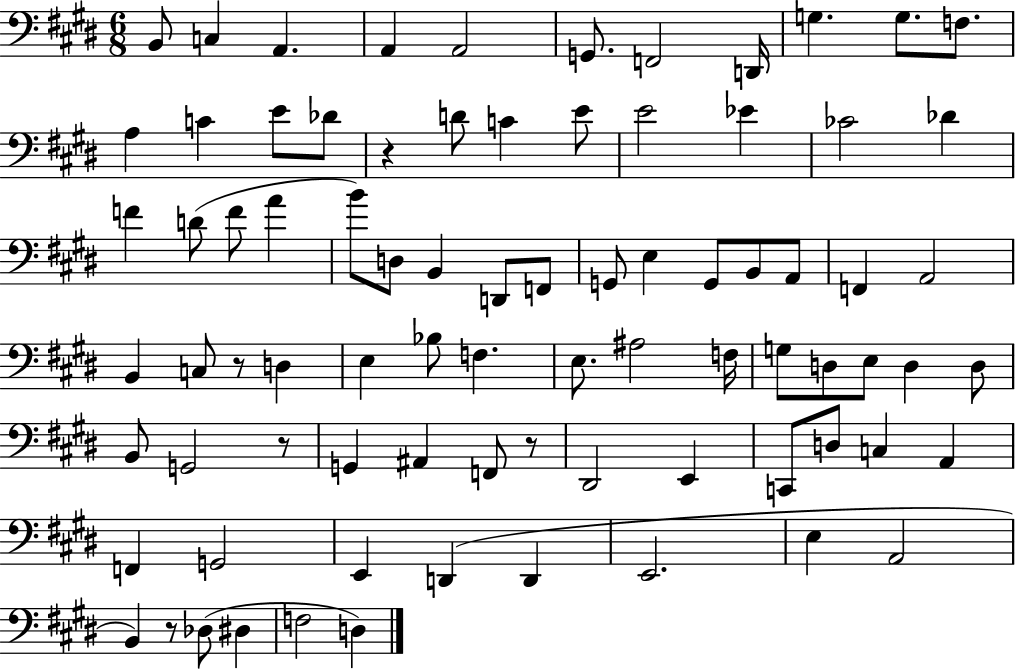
B2/e C3/q A2/q. A2/q A2/h G2/e. F2/h D2/s G3/q. G3/e. F3/e. A3/q C4/q E4/e Db4/e R/q D4/e C4/q E4/e E4/h Eb4/q Cb4/h Db4/q F4/q D4/e F4/e A4/q B4/e D3/e B2/q D2/e F2/e G2/e E3/q G2/e B2/e A2/e F2/q A2/h B2/q C3/e R/e D3/q E3/q Bb3/e F3/q. E3/e. A#3/h F3/s G3/e D3/e E3/e D3/q D3/e B2/e G2/h R/e G2/q A#2/q F2/e R/e D#2/h E2/q C2/e D3/e C3/q A2/q F2/q G2/h E2/q D2/q D2/q E2/h. E3/q A2/h B2/q R/e Db3/e D#3/q F3/h D3/q